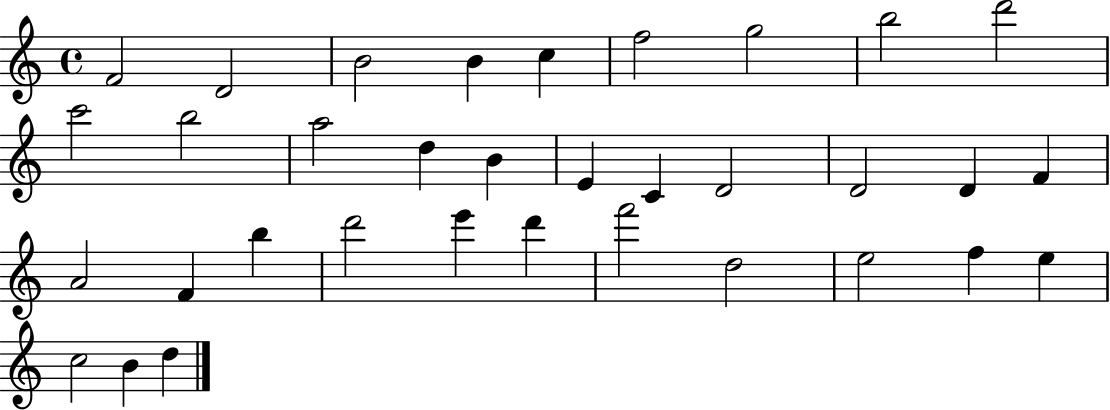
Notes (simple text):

F4/h D4/h B4/h B4/q C5/q F5/h G5/h B5/h D6/h C6/h B5/h A5/h D5/q B4/q E4/q C4/q D4/h D4/h D4/q F4/q A4/h F4/q B5/q D6/h E6/q D6/q F6/h D5/h E5/h F5/q E5/q C5/h B4/q D5/q